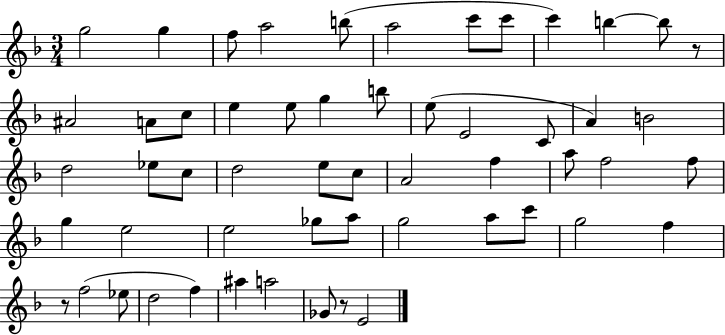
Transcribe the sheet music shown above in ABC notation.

X:1
T:
M:3/4
L:1/8
K:F
g4 g2 | f a4 (=b | a4 c' c' | c'2) =b2- =b z |
^A4 =A c | e2 e g2 =b | (e E4 C | A2) =B4 |
d4 _e c | d4 e c | A4 f2 | a f4 f |
g2 e4 | e4 _g a | g4 a c' | g4 f2 |
z (f4 _e | d4 f2) | ^a2 =a4 | _G z E4 |]